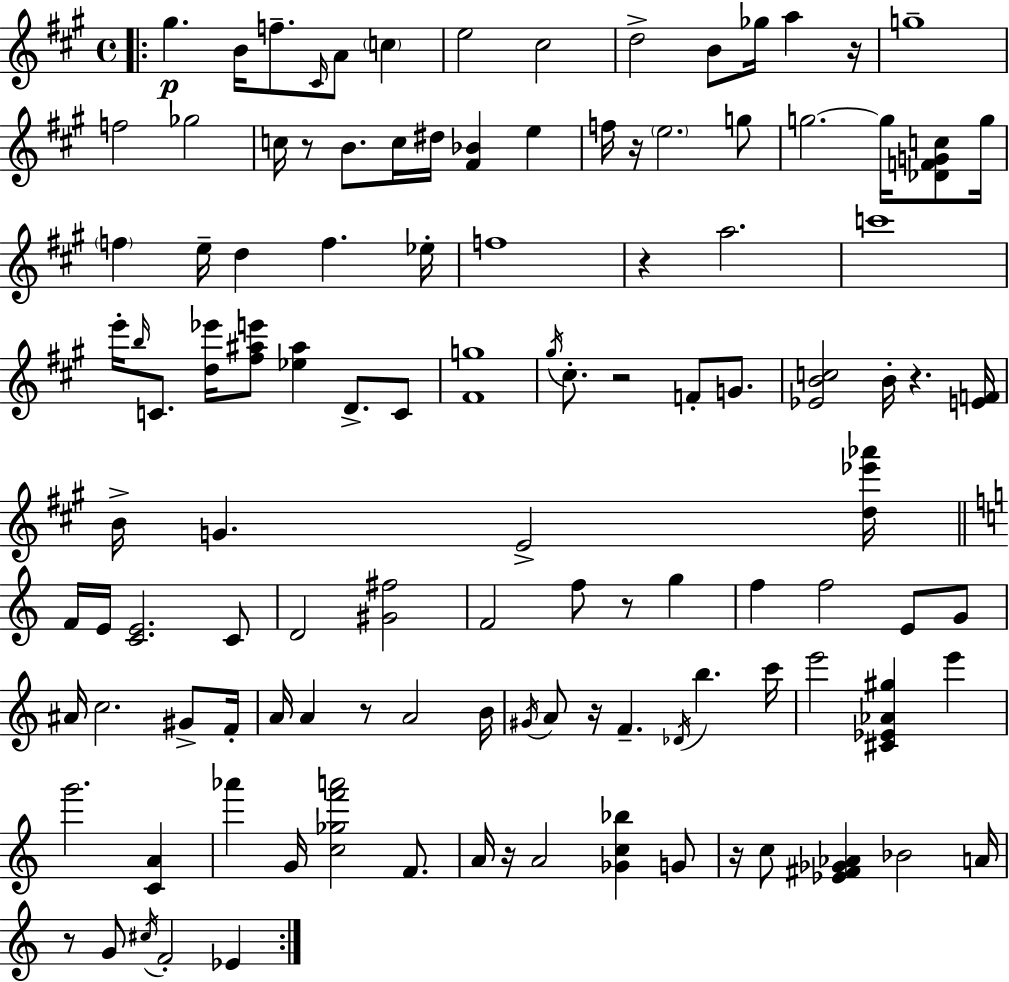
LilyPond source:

{
  \clef treble
  \time 4/4
  \defaultTimeSignature
  \key a \major
  \repeat volta 2 { \bar ".|:" gis''4.\p b'16 f''8.-- \grace { cis'16 } a'8 \parenthesize c''4 | e''2 cis''2 | d''2-> b'8 ges''16 a''4 r16 | g''1-- | \break f''2 ges''2 | c''16 r8 b'8. c''16 dis''16 <fis' bes'>4 e''4 | f''16 r16 \parenthesize e''2. g''8 | g''2.~ g''16 <des' f' g' c''>8 g''16 | \break \parenthesize f''4 e''16-- d''4 f''4. ees''16-. | f''1 | r4 a''2. | c'''1 | \break e'''16-. \grace { b''16 } c'8. <d'' ees'''>16 <fis'' ais'' e'''>8 <ees'' ais''>4 d'8.-> c'8 | <fis' g''>1 | \acciaccatura { gis''16 } cis''8.-. r2 f'8-. g'8. | <ees' b' c''>2 b'16-. r4. <e' f'>16 | \break b'16-> g'4. e'2-> <d'' ees''' aes'''>16 | \bar "||" \break \key c \major f'16 e'16 <c' e'>2. c'8 | d'2 <gis' fis''>2 | f'2 f''8 r8 g''4 | f''4 f''2 e'8 g'8 | \break ais'16 c''2. gis'8-> f'16-. | a'16 a'4 r8 a'2 b'16 | \acciaccatura { gis'16 } a'8 r16 f'4.-- \acciaccatura { des'16 } b''4. c'''16 | e'''2 <cis' ees' aes' gis''>4 e'''4 | \break g'''2. <c' a'>4 | aes'''4 g'16 <c'' ges'' f''' a'''>2 f'8. | a'16 r16 a'2 <ges' c'' bes''>4 g'8 | r16 c''8 <ees' fis' ges' aes'>4 bes'2 a'16 | \break r8 g'8 \acciaccatura { cis''16 } f'2-. ees'4 | }
}